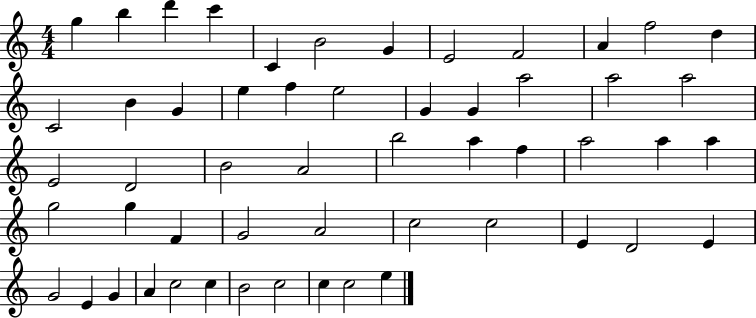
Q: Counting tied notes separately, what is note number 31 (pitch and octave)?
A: A5